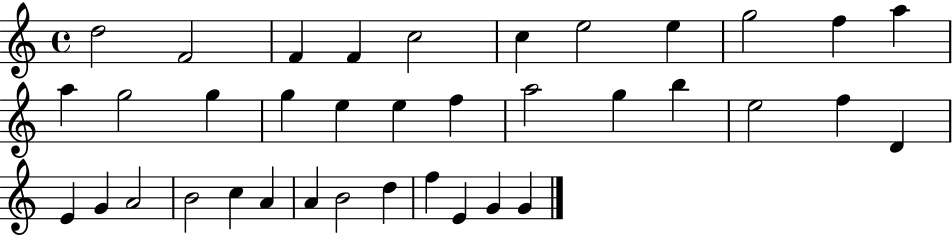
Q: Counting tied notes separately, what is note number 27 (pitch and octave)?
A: A4